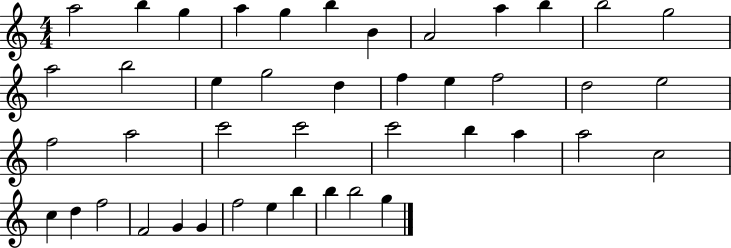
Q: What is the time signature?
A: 4/4